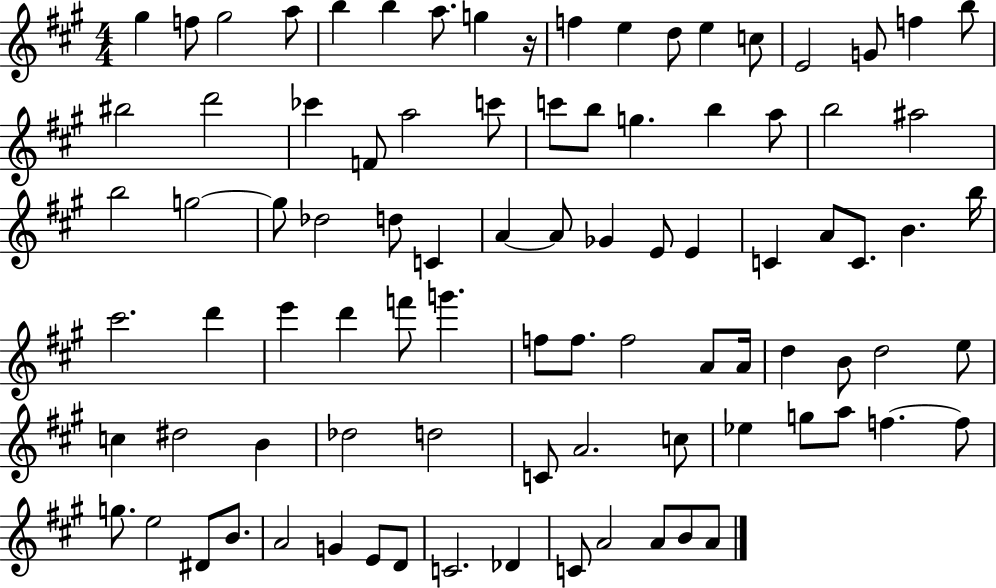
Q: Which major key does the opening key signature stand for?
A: A major